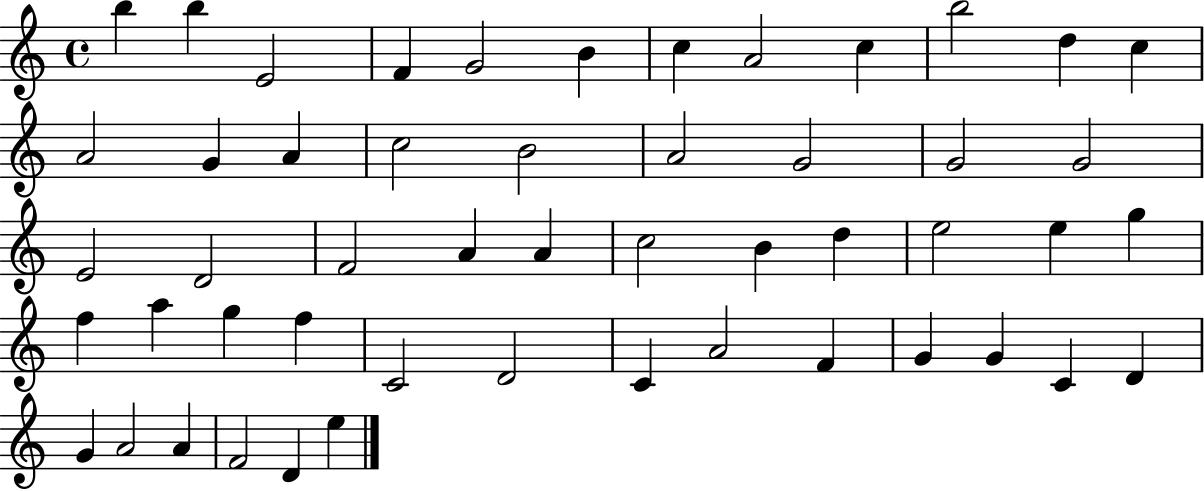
B5/q B5/q E4/h F4/q G4/h B4/q C5/q A4/h C5/q B5/h D5/q C5/q A4/h G4/q A4/q C5/h B4/h A4/h G4/h G4/h G4/h E4/h D4/h F4/h A4/q A4/q C5/h B4/q D5/q E5/h E5/q G5/q F5/q A5/q G5/q F5/q C4/h D4/h C4/q A4/h F4/q G4/q G4/q C4/q D4/q G4/q A4/h A4/q F4/h D4/q E5/q